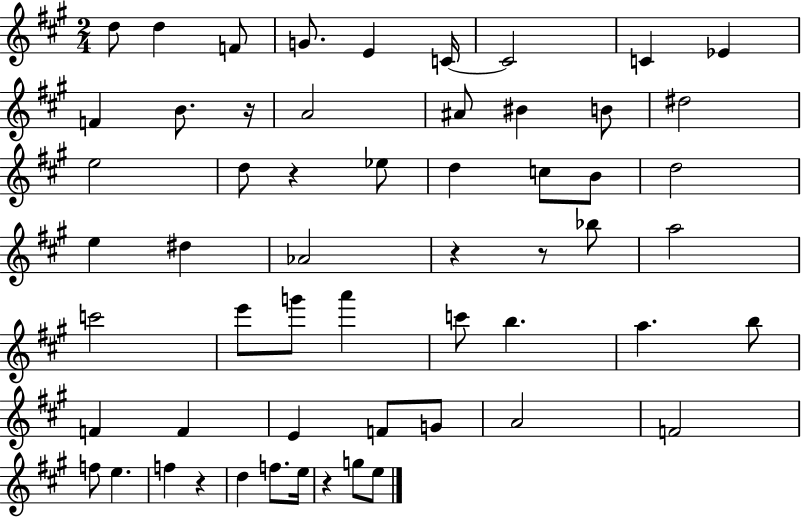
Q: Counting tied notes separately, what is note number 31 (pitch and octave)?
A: G6